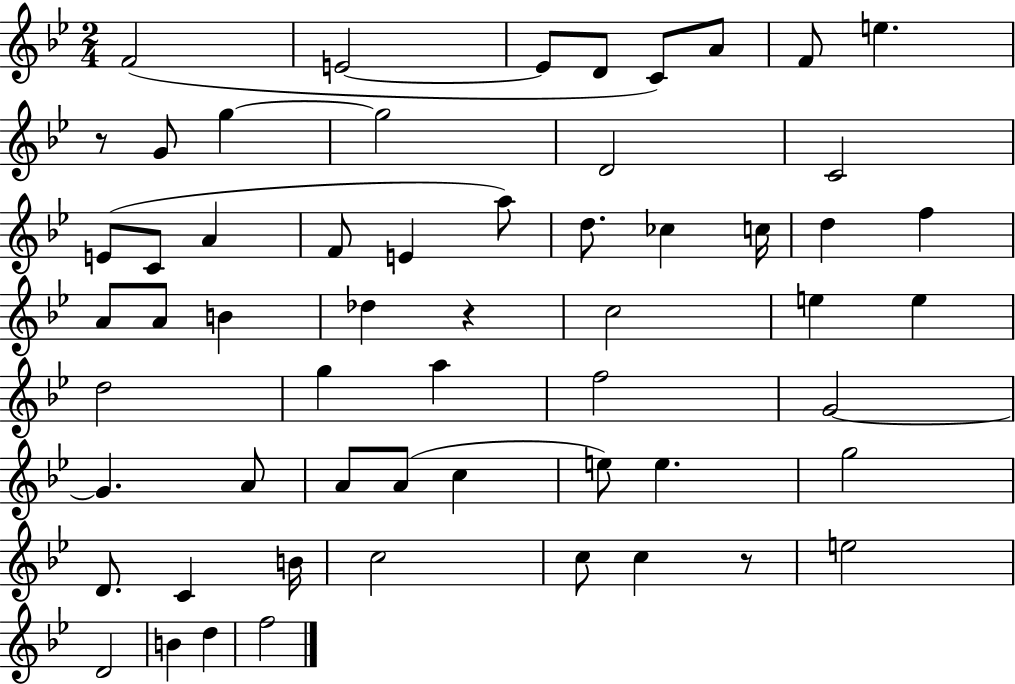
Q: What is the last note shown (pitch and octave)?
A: F5